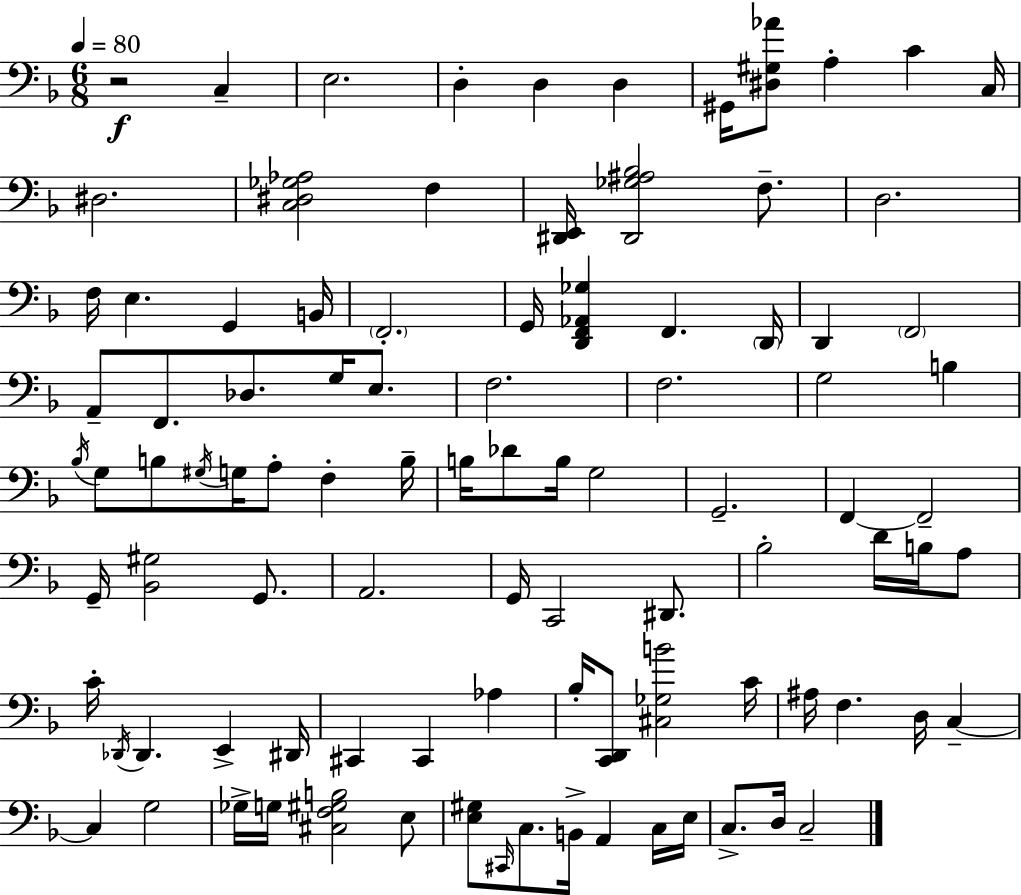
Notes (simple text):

R/h C3/q E3/h. D3/q D3/q D3/q G#2/s [D#3,G#3,Ab4]/e A3/q C4/q C3/s D#3/h. [C3,D#3,Gb3,Ab3]/h F3/q [D#2,E2]/s [D#2,Gb3,A#3,Bb3]/h F3/e. D3/h. F3/s E3/q. G2/q B2/s F2/h. G2/s [D2,F2,Ab2,Gb3]/q F2/q. D2/s D2/q F2/h A2/e F2/e. Db3/e. G3/s E3/e. F3/h. F3/h. G3/h B3/q {Bb3/s} G3/e B3/e {G#3/s} G3/s A3/e F3/q B3/s B3/s Db4/e B3/s G3/h G2/h. F2/q F2/h G2/s [Bb2,G#3]/h G2/e. A2/h. G2/s C2/h D#2/e. Bb3/h D4/s B3/s A3/e C4/s {Db2/s} Db2/q. E2/q D#2/s C#2/q C#2/q Ab3/q Bb3/s [C2,D2]/e [C#3,Gb3,B4]/h C4/s A#3/s F3/q. D3/s C3/q C3/q G3/h Gb3/s G3/s [C#3,F3,G#3,B3]/h E3/e [E3,G#3]/e {C#2/s} C3/e. B2/s A2/q C3/s E3/s C3/e. D3/s C3/h